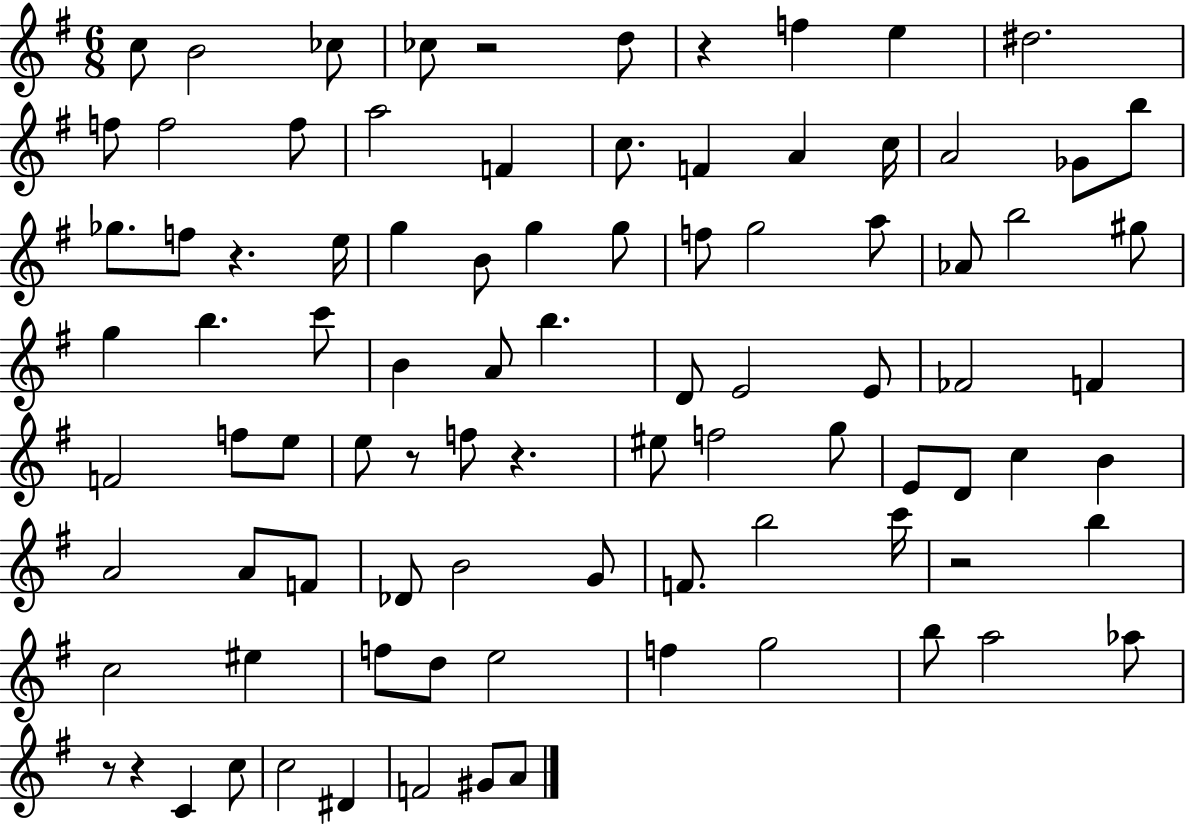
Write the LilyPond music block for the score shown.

{
  \clef treble
  \numericTimeSignature
  \time 6/8
  \key g \major
  c''8 b'2 ces''8 | ces''8 r2 d''8 | r4 f''4 e''4 | dis''2. | \break f''8 f''2 f''8 | a''2 f'4 | c''8. f'4 a'4 c''16 | a'2 ges'8 b''8 | \break ges''8. f''8 r4. e''16 | g''4 b'8 g''4 g''8 | f''8 g''2 a''8 | aes'8 b''2 gis''8 | \break g''4 b''4. c'''8 | b'4 a'8 b''4. | d'8 e'2 e'8 | fes'2 f'4 | \break f'2 f''8 e''8 | e''8 r8 f''8 r4. | eis''8 f''2 g''8 | e'8 d'8 c''4 b'4 | \break a'2 a'8 f'8 | des'8 b'2 g'8 | f'8. b''2 c'''16 | r2 b''4 | \break c''2 eis''4 | f''8 d''8 e''2 | f''4 g''2 | b''8 a''2 aes''8 | \break r8 r4 c'4 c''8 | c''2 dis'4 | f'2 gis'8 a'8 | \bar "|."
}